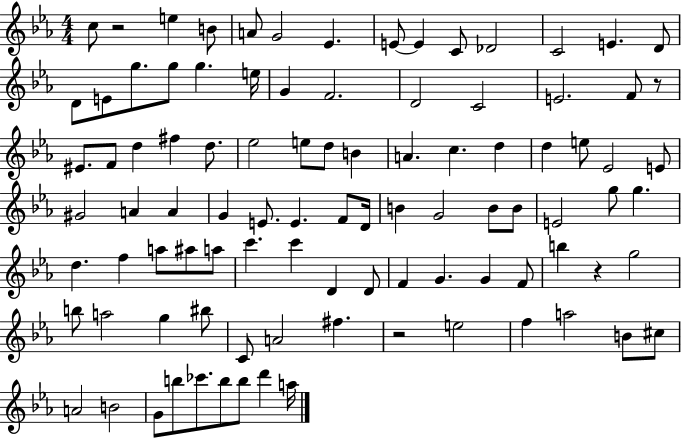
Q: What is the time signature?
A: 4/4